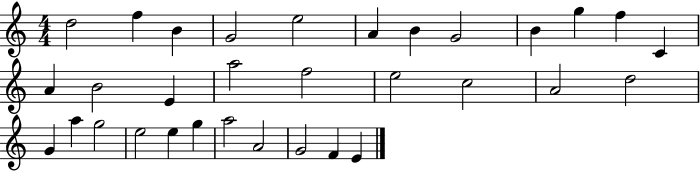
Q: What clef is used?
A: treble